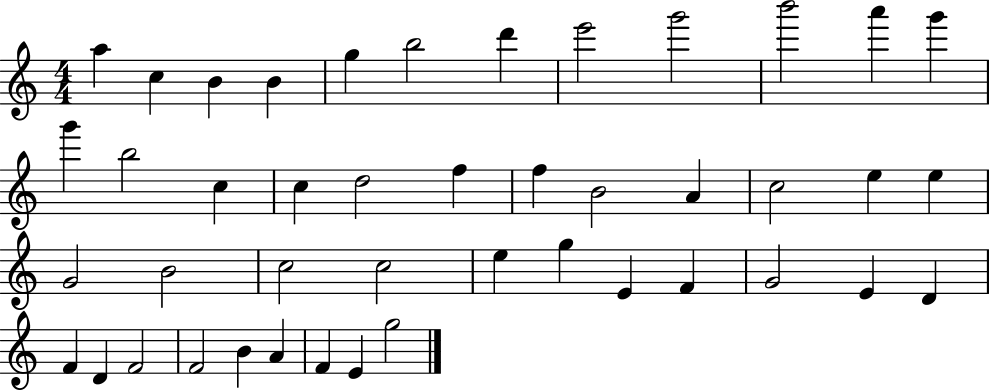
A5/q C5/q B4/q B4/q G5/q B5/h D6/q E6/h G6/h B6/h A6/q G6/q G6/q B5/h C5/q C5/q D5/h F5/q F5/q B4/h A4/q C5/h E5/q E5/q G4/h B4/h C5/h C5/h E5/q G5/q E4/q F4/q G4/h E4/q D4/q F4/q D4/q F4/h F4/h B4/q A4/q F4/q E4/q G5/h